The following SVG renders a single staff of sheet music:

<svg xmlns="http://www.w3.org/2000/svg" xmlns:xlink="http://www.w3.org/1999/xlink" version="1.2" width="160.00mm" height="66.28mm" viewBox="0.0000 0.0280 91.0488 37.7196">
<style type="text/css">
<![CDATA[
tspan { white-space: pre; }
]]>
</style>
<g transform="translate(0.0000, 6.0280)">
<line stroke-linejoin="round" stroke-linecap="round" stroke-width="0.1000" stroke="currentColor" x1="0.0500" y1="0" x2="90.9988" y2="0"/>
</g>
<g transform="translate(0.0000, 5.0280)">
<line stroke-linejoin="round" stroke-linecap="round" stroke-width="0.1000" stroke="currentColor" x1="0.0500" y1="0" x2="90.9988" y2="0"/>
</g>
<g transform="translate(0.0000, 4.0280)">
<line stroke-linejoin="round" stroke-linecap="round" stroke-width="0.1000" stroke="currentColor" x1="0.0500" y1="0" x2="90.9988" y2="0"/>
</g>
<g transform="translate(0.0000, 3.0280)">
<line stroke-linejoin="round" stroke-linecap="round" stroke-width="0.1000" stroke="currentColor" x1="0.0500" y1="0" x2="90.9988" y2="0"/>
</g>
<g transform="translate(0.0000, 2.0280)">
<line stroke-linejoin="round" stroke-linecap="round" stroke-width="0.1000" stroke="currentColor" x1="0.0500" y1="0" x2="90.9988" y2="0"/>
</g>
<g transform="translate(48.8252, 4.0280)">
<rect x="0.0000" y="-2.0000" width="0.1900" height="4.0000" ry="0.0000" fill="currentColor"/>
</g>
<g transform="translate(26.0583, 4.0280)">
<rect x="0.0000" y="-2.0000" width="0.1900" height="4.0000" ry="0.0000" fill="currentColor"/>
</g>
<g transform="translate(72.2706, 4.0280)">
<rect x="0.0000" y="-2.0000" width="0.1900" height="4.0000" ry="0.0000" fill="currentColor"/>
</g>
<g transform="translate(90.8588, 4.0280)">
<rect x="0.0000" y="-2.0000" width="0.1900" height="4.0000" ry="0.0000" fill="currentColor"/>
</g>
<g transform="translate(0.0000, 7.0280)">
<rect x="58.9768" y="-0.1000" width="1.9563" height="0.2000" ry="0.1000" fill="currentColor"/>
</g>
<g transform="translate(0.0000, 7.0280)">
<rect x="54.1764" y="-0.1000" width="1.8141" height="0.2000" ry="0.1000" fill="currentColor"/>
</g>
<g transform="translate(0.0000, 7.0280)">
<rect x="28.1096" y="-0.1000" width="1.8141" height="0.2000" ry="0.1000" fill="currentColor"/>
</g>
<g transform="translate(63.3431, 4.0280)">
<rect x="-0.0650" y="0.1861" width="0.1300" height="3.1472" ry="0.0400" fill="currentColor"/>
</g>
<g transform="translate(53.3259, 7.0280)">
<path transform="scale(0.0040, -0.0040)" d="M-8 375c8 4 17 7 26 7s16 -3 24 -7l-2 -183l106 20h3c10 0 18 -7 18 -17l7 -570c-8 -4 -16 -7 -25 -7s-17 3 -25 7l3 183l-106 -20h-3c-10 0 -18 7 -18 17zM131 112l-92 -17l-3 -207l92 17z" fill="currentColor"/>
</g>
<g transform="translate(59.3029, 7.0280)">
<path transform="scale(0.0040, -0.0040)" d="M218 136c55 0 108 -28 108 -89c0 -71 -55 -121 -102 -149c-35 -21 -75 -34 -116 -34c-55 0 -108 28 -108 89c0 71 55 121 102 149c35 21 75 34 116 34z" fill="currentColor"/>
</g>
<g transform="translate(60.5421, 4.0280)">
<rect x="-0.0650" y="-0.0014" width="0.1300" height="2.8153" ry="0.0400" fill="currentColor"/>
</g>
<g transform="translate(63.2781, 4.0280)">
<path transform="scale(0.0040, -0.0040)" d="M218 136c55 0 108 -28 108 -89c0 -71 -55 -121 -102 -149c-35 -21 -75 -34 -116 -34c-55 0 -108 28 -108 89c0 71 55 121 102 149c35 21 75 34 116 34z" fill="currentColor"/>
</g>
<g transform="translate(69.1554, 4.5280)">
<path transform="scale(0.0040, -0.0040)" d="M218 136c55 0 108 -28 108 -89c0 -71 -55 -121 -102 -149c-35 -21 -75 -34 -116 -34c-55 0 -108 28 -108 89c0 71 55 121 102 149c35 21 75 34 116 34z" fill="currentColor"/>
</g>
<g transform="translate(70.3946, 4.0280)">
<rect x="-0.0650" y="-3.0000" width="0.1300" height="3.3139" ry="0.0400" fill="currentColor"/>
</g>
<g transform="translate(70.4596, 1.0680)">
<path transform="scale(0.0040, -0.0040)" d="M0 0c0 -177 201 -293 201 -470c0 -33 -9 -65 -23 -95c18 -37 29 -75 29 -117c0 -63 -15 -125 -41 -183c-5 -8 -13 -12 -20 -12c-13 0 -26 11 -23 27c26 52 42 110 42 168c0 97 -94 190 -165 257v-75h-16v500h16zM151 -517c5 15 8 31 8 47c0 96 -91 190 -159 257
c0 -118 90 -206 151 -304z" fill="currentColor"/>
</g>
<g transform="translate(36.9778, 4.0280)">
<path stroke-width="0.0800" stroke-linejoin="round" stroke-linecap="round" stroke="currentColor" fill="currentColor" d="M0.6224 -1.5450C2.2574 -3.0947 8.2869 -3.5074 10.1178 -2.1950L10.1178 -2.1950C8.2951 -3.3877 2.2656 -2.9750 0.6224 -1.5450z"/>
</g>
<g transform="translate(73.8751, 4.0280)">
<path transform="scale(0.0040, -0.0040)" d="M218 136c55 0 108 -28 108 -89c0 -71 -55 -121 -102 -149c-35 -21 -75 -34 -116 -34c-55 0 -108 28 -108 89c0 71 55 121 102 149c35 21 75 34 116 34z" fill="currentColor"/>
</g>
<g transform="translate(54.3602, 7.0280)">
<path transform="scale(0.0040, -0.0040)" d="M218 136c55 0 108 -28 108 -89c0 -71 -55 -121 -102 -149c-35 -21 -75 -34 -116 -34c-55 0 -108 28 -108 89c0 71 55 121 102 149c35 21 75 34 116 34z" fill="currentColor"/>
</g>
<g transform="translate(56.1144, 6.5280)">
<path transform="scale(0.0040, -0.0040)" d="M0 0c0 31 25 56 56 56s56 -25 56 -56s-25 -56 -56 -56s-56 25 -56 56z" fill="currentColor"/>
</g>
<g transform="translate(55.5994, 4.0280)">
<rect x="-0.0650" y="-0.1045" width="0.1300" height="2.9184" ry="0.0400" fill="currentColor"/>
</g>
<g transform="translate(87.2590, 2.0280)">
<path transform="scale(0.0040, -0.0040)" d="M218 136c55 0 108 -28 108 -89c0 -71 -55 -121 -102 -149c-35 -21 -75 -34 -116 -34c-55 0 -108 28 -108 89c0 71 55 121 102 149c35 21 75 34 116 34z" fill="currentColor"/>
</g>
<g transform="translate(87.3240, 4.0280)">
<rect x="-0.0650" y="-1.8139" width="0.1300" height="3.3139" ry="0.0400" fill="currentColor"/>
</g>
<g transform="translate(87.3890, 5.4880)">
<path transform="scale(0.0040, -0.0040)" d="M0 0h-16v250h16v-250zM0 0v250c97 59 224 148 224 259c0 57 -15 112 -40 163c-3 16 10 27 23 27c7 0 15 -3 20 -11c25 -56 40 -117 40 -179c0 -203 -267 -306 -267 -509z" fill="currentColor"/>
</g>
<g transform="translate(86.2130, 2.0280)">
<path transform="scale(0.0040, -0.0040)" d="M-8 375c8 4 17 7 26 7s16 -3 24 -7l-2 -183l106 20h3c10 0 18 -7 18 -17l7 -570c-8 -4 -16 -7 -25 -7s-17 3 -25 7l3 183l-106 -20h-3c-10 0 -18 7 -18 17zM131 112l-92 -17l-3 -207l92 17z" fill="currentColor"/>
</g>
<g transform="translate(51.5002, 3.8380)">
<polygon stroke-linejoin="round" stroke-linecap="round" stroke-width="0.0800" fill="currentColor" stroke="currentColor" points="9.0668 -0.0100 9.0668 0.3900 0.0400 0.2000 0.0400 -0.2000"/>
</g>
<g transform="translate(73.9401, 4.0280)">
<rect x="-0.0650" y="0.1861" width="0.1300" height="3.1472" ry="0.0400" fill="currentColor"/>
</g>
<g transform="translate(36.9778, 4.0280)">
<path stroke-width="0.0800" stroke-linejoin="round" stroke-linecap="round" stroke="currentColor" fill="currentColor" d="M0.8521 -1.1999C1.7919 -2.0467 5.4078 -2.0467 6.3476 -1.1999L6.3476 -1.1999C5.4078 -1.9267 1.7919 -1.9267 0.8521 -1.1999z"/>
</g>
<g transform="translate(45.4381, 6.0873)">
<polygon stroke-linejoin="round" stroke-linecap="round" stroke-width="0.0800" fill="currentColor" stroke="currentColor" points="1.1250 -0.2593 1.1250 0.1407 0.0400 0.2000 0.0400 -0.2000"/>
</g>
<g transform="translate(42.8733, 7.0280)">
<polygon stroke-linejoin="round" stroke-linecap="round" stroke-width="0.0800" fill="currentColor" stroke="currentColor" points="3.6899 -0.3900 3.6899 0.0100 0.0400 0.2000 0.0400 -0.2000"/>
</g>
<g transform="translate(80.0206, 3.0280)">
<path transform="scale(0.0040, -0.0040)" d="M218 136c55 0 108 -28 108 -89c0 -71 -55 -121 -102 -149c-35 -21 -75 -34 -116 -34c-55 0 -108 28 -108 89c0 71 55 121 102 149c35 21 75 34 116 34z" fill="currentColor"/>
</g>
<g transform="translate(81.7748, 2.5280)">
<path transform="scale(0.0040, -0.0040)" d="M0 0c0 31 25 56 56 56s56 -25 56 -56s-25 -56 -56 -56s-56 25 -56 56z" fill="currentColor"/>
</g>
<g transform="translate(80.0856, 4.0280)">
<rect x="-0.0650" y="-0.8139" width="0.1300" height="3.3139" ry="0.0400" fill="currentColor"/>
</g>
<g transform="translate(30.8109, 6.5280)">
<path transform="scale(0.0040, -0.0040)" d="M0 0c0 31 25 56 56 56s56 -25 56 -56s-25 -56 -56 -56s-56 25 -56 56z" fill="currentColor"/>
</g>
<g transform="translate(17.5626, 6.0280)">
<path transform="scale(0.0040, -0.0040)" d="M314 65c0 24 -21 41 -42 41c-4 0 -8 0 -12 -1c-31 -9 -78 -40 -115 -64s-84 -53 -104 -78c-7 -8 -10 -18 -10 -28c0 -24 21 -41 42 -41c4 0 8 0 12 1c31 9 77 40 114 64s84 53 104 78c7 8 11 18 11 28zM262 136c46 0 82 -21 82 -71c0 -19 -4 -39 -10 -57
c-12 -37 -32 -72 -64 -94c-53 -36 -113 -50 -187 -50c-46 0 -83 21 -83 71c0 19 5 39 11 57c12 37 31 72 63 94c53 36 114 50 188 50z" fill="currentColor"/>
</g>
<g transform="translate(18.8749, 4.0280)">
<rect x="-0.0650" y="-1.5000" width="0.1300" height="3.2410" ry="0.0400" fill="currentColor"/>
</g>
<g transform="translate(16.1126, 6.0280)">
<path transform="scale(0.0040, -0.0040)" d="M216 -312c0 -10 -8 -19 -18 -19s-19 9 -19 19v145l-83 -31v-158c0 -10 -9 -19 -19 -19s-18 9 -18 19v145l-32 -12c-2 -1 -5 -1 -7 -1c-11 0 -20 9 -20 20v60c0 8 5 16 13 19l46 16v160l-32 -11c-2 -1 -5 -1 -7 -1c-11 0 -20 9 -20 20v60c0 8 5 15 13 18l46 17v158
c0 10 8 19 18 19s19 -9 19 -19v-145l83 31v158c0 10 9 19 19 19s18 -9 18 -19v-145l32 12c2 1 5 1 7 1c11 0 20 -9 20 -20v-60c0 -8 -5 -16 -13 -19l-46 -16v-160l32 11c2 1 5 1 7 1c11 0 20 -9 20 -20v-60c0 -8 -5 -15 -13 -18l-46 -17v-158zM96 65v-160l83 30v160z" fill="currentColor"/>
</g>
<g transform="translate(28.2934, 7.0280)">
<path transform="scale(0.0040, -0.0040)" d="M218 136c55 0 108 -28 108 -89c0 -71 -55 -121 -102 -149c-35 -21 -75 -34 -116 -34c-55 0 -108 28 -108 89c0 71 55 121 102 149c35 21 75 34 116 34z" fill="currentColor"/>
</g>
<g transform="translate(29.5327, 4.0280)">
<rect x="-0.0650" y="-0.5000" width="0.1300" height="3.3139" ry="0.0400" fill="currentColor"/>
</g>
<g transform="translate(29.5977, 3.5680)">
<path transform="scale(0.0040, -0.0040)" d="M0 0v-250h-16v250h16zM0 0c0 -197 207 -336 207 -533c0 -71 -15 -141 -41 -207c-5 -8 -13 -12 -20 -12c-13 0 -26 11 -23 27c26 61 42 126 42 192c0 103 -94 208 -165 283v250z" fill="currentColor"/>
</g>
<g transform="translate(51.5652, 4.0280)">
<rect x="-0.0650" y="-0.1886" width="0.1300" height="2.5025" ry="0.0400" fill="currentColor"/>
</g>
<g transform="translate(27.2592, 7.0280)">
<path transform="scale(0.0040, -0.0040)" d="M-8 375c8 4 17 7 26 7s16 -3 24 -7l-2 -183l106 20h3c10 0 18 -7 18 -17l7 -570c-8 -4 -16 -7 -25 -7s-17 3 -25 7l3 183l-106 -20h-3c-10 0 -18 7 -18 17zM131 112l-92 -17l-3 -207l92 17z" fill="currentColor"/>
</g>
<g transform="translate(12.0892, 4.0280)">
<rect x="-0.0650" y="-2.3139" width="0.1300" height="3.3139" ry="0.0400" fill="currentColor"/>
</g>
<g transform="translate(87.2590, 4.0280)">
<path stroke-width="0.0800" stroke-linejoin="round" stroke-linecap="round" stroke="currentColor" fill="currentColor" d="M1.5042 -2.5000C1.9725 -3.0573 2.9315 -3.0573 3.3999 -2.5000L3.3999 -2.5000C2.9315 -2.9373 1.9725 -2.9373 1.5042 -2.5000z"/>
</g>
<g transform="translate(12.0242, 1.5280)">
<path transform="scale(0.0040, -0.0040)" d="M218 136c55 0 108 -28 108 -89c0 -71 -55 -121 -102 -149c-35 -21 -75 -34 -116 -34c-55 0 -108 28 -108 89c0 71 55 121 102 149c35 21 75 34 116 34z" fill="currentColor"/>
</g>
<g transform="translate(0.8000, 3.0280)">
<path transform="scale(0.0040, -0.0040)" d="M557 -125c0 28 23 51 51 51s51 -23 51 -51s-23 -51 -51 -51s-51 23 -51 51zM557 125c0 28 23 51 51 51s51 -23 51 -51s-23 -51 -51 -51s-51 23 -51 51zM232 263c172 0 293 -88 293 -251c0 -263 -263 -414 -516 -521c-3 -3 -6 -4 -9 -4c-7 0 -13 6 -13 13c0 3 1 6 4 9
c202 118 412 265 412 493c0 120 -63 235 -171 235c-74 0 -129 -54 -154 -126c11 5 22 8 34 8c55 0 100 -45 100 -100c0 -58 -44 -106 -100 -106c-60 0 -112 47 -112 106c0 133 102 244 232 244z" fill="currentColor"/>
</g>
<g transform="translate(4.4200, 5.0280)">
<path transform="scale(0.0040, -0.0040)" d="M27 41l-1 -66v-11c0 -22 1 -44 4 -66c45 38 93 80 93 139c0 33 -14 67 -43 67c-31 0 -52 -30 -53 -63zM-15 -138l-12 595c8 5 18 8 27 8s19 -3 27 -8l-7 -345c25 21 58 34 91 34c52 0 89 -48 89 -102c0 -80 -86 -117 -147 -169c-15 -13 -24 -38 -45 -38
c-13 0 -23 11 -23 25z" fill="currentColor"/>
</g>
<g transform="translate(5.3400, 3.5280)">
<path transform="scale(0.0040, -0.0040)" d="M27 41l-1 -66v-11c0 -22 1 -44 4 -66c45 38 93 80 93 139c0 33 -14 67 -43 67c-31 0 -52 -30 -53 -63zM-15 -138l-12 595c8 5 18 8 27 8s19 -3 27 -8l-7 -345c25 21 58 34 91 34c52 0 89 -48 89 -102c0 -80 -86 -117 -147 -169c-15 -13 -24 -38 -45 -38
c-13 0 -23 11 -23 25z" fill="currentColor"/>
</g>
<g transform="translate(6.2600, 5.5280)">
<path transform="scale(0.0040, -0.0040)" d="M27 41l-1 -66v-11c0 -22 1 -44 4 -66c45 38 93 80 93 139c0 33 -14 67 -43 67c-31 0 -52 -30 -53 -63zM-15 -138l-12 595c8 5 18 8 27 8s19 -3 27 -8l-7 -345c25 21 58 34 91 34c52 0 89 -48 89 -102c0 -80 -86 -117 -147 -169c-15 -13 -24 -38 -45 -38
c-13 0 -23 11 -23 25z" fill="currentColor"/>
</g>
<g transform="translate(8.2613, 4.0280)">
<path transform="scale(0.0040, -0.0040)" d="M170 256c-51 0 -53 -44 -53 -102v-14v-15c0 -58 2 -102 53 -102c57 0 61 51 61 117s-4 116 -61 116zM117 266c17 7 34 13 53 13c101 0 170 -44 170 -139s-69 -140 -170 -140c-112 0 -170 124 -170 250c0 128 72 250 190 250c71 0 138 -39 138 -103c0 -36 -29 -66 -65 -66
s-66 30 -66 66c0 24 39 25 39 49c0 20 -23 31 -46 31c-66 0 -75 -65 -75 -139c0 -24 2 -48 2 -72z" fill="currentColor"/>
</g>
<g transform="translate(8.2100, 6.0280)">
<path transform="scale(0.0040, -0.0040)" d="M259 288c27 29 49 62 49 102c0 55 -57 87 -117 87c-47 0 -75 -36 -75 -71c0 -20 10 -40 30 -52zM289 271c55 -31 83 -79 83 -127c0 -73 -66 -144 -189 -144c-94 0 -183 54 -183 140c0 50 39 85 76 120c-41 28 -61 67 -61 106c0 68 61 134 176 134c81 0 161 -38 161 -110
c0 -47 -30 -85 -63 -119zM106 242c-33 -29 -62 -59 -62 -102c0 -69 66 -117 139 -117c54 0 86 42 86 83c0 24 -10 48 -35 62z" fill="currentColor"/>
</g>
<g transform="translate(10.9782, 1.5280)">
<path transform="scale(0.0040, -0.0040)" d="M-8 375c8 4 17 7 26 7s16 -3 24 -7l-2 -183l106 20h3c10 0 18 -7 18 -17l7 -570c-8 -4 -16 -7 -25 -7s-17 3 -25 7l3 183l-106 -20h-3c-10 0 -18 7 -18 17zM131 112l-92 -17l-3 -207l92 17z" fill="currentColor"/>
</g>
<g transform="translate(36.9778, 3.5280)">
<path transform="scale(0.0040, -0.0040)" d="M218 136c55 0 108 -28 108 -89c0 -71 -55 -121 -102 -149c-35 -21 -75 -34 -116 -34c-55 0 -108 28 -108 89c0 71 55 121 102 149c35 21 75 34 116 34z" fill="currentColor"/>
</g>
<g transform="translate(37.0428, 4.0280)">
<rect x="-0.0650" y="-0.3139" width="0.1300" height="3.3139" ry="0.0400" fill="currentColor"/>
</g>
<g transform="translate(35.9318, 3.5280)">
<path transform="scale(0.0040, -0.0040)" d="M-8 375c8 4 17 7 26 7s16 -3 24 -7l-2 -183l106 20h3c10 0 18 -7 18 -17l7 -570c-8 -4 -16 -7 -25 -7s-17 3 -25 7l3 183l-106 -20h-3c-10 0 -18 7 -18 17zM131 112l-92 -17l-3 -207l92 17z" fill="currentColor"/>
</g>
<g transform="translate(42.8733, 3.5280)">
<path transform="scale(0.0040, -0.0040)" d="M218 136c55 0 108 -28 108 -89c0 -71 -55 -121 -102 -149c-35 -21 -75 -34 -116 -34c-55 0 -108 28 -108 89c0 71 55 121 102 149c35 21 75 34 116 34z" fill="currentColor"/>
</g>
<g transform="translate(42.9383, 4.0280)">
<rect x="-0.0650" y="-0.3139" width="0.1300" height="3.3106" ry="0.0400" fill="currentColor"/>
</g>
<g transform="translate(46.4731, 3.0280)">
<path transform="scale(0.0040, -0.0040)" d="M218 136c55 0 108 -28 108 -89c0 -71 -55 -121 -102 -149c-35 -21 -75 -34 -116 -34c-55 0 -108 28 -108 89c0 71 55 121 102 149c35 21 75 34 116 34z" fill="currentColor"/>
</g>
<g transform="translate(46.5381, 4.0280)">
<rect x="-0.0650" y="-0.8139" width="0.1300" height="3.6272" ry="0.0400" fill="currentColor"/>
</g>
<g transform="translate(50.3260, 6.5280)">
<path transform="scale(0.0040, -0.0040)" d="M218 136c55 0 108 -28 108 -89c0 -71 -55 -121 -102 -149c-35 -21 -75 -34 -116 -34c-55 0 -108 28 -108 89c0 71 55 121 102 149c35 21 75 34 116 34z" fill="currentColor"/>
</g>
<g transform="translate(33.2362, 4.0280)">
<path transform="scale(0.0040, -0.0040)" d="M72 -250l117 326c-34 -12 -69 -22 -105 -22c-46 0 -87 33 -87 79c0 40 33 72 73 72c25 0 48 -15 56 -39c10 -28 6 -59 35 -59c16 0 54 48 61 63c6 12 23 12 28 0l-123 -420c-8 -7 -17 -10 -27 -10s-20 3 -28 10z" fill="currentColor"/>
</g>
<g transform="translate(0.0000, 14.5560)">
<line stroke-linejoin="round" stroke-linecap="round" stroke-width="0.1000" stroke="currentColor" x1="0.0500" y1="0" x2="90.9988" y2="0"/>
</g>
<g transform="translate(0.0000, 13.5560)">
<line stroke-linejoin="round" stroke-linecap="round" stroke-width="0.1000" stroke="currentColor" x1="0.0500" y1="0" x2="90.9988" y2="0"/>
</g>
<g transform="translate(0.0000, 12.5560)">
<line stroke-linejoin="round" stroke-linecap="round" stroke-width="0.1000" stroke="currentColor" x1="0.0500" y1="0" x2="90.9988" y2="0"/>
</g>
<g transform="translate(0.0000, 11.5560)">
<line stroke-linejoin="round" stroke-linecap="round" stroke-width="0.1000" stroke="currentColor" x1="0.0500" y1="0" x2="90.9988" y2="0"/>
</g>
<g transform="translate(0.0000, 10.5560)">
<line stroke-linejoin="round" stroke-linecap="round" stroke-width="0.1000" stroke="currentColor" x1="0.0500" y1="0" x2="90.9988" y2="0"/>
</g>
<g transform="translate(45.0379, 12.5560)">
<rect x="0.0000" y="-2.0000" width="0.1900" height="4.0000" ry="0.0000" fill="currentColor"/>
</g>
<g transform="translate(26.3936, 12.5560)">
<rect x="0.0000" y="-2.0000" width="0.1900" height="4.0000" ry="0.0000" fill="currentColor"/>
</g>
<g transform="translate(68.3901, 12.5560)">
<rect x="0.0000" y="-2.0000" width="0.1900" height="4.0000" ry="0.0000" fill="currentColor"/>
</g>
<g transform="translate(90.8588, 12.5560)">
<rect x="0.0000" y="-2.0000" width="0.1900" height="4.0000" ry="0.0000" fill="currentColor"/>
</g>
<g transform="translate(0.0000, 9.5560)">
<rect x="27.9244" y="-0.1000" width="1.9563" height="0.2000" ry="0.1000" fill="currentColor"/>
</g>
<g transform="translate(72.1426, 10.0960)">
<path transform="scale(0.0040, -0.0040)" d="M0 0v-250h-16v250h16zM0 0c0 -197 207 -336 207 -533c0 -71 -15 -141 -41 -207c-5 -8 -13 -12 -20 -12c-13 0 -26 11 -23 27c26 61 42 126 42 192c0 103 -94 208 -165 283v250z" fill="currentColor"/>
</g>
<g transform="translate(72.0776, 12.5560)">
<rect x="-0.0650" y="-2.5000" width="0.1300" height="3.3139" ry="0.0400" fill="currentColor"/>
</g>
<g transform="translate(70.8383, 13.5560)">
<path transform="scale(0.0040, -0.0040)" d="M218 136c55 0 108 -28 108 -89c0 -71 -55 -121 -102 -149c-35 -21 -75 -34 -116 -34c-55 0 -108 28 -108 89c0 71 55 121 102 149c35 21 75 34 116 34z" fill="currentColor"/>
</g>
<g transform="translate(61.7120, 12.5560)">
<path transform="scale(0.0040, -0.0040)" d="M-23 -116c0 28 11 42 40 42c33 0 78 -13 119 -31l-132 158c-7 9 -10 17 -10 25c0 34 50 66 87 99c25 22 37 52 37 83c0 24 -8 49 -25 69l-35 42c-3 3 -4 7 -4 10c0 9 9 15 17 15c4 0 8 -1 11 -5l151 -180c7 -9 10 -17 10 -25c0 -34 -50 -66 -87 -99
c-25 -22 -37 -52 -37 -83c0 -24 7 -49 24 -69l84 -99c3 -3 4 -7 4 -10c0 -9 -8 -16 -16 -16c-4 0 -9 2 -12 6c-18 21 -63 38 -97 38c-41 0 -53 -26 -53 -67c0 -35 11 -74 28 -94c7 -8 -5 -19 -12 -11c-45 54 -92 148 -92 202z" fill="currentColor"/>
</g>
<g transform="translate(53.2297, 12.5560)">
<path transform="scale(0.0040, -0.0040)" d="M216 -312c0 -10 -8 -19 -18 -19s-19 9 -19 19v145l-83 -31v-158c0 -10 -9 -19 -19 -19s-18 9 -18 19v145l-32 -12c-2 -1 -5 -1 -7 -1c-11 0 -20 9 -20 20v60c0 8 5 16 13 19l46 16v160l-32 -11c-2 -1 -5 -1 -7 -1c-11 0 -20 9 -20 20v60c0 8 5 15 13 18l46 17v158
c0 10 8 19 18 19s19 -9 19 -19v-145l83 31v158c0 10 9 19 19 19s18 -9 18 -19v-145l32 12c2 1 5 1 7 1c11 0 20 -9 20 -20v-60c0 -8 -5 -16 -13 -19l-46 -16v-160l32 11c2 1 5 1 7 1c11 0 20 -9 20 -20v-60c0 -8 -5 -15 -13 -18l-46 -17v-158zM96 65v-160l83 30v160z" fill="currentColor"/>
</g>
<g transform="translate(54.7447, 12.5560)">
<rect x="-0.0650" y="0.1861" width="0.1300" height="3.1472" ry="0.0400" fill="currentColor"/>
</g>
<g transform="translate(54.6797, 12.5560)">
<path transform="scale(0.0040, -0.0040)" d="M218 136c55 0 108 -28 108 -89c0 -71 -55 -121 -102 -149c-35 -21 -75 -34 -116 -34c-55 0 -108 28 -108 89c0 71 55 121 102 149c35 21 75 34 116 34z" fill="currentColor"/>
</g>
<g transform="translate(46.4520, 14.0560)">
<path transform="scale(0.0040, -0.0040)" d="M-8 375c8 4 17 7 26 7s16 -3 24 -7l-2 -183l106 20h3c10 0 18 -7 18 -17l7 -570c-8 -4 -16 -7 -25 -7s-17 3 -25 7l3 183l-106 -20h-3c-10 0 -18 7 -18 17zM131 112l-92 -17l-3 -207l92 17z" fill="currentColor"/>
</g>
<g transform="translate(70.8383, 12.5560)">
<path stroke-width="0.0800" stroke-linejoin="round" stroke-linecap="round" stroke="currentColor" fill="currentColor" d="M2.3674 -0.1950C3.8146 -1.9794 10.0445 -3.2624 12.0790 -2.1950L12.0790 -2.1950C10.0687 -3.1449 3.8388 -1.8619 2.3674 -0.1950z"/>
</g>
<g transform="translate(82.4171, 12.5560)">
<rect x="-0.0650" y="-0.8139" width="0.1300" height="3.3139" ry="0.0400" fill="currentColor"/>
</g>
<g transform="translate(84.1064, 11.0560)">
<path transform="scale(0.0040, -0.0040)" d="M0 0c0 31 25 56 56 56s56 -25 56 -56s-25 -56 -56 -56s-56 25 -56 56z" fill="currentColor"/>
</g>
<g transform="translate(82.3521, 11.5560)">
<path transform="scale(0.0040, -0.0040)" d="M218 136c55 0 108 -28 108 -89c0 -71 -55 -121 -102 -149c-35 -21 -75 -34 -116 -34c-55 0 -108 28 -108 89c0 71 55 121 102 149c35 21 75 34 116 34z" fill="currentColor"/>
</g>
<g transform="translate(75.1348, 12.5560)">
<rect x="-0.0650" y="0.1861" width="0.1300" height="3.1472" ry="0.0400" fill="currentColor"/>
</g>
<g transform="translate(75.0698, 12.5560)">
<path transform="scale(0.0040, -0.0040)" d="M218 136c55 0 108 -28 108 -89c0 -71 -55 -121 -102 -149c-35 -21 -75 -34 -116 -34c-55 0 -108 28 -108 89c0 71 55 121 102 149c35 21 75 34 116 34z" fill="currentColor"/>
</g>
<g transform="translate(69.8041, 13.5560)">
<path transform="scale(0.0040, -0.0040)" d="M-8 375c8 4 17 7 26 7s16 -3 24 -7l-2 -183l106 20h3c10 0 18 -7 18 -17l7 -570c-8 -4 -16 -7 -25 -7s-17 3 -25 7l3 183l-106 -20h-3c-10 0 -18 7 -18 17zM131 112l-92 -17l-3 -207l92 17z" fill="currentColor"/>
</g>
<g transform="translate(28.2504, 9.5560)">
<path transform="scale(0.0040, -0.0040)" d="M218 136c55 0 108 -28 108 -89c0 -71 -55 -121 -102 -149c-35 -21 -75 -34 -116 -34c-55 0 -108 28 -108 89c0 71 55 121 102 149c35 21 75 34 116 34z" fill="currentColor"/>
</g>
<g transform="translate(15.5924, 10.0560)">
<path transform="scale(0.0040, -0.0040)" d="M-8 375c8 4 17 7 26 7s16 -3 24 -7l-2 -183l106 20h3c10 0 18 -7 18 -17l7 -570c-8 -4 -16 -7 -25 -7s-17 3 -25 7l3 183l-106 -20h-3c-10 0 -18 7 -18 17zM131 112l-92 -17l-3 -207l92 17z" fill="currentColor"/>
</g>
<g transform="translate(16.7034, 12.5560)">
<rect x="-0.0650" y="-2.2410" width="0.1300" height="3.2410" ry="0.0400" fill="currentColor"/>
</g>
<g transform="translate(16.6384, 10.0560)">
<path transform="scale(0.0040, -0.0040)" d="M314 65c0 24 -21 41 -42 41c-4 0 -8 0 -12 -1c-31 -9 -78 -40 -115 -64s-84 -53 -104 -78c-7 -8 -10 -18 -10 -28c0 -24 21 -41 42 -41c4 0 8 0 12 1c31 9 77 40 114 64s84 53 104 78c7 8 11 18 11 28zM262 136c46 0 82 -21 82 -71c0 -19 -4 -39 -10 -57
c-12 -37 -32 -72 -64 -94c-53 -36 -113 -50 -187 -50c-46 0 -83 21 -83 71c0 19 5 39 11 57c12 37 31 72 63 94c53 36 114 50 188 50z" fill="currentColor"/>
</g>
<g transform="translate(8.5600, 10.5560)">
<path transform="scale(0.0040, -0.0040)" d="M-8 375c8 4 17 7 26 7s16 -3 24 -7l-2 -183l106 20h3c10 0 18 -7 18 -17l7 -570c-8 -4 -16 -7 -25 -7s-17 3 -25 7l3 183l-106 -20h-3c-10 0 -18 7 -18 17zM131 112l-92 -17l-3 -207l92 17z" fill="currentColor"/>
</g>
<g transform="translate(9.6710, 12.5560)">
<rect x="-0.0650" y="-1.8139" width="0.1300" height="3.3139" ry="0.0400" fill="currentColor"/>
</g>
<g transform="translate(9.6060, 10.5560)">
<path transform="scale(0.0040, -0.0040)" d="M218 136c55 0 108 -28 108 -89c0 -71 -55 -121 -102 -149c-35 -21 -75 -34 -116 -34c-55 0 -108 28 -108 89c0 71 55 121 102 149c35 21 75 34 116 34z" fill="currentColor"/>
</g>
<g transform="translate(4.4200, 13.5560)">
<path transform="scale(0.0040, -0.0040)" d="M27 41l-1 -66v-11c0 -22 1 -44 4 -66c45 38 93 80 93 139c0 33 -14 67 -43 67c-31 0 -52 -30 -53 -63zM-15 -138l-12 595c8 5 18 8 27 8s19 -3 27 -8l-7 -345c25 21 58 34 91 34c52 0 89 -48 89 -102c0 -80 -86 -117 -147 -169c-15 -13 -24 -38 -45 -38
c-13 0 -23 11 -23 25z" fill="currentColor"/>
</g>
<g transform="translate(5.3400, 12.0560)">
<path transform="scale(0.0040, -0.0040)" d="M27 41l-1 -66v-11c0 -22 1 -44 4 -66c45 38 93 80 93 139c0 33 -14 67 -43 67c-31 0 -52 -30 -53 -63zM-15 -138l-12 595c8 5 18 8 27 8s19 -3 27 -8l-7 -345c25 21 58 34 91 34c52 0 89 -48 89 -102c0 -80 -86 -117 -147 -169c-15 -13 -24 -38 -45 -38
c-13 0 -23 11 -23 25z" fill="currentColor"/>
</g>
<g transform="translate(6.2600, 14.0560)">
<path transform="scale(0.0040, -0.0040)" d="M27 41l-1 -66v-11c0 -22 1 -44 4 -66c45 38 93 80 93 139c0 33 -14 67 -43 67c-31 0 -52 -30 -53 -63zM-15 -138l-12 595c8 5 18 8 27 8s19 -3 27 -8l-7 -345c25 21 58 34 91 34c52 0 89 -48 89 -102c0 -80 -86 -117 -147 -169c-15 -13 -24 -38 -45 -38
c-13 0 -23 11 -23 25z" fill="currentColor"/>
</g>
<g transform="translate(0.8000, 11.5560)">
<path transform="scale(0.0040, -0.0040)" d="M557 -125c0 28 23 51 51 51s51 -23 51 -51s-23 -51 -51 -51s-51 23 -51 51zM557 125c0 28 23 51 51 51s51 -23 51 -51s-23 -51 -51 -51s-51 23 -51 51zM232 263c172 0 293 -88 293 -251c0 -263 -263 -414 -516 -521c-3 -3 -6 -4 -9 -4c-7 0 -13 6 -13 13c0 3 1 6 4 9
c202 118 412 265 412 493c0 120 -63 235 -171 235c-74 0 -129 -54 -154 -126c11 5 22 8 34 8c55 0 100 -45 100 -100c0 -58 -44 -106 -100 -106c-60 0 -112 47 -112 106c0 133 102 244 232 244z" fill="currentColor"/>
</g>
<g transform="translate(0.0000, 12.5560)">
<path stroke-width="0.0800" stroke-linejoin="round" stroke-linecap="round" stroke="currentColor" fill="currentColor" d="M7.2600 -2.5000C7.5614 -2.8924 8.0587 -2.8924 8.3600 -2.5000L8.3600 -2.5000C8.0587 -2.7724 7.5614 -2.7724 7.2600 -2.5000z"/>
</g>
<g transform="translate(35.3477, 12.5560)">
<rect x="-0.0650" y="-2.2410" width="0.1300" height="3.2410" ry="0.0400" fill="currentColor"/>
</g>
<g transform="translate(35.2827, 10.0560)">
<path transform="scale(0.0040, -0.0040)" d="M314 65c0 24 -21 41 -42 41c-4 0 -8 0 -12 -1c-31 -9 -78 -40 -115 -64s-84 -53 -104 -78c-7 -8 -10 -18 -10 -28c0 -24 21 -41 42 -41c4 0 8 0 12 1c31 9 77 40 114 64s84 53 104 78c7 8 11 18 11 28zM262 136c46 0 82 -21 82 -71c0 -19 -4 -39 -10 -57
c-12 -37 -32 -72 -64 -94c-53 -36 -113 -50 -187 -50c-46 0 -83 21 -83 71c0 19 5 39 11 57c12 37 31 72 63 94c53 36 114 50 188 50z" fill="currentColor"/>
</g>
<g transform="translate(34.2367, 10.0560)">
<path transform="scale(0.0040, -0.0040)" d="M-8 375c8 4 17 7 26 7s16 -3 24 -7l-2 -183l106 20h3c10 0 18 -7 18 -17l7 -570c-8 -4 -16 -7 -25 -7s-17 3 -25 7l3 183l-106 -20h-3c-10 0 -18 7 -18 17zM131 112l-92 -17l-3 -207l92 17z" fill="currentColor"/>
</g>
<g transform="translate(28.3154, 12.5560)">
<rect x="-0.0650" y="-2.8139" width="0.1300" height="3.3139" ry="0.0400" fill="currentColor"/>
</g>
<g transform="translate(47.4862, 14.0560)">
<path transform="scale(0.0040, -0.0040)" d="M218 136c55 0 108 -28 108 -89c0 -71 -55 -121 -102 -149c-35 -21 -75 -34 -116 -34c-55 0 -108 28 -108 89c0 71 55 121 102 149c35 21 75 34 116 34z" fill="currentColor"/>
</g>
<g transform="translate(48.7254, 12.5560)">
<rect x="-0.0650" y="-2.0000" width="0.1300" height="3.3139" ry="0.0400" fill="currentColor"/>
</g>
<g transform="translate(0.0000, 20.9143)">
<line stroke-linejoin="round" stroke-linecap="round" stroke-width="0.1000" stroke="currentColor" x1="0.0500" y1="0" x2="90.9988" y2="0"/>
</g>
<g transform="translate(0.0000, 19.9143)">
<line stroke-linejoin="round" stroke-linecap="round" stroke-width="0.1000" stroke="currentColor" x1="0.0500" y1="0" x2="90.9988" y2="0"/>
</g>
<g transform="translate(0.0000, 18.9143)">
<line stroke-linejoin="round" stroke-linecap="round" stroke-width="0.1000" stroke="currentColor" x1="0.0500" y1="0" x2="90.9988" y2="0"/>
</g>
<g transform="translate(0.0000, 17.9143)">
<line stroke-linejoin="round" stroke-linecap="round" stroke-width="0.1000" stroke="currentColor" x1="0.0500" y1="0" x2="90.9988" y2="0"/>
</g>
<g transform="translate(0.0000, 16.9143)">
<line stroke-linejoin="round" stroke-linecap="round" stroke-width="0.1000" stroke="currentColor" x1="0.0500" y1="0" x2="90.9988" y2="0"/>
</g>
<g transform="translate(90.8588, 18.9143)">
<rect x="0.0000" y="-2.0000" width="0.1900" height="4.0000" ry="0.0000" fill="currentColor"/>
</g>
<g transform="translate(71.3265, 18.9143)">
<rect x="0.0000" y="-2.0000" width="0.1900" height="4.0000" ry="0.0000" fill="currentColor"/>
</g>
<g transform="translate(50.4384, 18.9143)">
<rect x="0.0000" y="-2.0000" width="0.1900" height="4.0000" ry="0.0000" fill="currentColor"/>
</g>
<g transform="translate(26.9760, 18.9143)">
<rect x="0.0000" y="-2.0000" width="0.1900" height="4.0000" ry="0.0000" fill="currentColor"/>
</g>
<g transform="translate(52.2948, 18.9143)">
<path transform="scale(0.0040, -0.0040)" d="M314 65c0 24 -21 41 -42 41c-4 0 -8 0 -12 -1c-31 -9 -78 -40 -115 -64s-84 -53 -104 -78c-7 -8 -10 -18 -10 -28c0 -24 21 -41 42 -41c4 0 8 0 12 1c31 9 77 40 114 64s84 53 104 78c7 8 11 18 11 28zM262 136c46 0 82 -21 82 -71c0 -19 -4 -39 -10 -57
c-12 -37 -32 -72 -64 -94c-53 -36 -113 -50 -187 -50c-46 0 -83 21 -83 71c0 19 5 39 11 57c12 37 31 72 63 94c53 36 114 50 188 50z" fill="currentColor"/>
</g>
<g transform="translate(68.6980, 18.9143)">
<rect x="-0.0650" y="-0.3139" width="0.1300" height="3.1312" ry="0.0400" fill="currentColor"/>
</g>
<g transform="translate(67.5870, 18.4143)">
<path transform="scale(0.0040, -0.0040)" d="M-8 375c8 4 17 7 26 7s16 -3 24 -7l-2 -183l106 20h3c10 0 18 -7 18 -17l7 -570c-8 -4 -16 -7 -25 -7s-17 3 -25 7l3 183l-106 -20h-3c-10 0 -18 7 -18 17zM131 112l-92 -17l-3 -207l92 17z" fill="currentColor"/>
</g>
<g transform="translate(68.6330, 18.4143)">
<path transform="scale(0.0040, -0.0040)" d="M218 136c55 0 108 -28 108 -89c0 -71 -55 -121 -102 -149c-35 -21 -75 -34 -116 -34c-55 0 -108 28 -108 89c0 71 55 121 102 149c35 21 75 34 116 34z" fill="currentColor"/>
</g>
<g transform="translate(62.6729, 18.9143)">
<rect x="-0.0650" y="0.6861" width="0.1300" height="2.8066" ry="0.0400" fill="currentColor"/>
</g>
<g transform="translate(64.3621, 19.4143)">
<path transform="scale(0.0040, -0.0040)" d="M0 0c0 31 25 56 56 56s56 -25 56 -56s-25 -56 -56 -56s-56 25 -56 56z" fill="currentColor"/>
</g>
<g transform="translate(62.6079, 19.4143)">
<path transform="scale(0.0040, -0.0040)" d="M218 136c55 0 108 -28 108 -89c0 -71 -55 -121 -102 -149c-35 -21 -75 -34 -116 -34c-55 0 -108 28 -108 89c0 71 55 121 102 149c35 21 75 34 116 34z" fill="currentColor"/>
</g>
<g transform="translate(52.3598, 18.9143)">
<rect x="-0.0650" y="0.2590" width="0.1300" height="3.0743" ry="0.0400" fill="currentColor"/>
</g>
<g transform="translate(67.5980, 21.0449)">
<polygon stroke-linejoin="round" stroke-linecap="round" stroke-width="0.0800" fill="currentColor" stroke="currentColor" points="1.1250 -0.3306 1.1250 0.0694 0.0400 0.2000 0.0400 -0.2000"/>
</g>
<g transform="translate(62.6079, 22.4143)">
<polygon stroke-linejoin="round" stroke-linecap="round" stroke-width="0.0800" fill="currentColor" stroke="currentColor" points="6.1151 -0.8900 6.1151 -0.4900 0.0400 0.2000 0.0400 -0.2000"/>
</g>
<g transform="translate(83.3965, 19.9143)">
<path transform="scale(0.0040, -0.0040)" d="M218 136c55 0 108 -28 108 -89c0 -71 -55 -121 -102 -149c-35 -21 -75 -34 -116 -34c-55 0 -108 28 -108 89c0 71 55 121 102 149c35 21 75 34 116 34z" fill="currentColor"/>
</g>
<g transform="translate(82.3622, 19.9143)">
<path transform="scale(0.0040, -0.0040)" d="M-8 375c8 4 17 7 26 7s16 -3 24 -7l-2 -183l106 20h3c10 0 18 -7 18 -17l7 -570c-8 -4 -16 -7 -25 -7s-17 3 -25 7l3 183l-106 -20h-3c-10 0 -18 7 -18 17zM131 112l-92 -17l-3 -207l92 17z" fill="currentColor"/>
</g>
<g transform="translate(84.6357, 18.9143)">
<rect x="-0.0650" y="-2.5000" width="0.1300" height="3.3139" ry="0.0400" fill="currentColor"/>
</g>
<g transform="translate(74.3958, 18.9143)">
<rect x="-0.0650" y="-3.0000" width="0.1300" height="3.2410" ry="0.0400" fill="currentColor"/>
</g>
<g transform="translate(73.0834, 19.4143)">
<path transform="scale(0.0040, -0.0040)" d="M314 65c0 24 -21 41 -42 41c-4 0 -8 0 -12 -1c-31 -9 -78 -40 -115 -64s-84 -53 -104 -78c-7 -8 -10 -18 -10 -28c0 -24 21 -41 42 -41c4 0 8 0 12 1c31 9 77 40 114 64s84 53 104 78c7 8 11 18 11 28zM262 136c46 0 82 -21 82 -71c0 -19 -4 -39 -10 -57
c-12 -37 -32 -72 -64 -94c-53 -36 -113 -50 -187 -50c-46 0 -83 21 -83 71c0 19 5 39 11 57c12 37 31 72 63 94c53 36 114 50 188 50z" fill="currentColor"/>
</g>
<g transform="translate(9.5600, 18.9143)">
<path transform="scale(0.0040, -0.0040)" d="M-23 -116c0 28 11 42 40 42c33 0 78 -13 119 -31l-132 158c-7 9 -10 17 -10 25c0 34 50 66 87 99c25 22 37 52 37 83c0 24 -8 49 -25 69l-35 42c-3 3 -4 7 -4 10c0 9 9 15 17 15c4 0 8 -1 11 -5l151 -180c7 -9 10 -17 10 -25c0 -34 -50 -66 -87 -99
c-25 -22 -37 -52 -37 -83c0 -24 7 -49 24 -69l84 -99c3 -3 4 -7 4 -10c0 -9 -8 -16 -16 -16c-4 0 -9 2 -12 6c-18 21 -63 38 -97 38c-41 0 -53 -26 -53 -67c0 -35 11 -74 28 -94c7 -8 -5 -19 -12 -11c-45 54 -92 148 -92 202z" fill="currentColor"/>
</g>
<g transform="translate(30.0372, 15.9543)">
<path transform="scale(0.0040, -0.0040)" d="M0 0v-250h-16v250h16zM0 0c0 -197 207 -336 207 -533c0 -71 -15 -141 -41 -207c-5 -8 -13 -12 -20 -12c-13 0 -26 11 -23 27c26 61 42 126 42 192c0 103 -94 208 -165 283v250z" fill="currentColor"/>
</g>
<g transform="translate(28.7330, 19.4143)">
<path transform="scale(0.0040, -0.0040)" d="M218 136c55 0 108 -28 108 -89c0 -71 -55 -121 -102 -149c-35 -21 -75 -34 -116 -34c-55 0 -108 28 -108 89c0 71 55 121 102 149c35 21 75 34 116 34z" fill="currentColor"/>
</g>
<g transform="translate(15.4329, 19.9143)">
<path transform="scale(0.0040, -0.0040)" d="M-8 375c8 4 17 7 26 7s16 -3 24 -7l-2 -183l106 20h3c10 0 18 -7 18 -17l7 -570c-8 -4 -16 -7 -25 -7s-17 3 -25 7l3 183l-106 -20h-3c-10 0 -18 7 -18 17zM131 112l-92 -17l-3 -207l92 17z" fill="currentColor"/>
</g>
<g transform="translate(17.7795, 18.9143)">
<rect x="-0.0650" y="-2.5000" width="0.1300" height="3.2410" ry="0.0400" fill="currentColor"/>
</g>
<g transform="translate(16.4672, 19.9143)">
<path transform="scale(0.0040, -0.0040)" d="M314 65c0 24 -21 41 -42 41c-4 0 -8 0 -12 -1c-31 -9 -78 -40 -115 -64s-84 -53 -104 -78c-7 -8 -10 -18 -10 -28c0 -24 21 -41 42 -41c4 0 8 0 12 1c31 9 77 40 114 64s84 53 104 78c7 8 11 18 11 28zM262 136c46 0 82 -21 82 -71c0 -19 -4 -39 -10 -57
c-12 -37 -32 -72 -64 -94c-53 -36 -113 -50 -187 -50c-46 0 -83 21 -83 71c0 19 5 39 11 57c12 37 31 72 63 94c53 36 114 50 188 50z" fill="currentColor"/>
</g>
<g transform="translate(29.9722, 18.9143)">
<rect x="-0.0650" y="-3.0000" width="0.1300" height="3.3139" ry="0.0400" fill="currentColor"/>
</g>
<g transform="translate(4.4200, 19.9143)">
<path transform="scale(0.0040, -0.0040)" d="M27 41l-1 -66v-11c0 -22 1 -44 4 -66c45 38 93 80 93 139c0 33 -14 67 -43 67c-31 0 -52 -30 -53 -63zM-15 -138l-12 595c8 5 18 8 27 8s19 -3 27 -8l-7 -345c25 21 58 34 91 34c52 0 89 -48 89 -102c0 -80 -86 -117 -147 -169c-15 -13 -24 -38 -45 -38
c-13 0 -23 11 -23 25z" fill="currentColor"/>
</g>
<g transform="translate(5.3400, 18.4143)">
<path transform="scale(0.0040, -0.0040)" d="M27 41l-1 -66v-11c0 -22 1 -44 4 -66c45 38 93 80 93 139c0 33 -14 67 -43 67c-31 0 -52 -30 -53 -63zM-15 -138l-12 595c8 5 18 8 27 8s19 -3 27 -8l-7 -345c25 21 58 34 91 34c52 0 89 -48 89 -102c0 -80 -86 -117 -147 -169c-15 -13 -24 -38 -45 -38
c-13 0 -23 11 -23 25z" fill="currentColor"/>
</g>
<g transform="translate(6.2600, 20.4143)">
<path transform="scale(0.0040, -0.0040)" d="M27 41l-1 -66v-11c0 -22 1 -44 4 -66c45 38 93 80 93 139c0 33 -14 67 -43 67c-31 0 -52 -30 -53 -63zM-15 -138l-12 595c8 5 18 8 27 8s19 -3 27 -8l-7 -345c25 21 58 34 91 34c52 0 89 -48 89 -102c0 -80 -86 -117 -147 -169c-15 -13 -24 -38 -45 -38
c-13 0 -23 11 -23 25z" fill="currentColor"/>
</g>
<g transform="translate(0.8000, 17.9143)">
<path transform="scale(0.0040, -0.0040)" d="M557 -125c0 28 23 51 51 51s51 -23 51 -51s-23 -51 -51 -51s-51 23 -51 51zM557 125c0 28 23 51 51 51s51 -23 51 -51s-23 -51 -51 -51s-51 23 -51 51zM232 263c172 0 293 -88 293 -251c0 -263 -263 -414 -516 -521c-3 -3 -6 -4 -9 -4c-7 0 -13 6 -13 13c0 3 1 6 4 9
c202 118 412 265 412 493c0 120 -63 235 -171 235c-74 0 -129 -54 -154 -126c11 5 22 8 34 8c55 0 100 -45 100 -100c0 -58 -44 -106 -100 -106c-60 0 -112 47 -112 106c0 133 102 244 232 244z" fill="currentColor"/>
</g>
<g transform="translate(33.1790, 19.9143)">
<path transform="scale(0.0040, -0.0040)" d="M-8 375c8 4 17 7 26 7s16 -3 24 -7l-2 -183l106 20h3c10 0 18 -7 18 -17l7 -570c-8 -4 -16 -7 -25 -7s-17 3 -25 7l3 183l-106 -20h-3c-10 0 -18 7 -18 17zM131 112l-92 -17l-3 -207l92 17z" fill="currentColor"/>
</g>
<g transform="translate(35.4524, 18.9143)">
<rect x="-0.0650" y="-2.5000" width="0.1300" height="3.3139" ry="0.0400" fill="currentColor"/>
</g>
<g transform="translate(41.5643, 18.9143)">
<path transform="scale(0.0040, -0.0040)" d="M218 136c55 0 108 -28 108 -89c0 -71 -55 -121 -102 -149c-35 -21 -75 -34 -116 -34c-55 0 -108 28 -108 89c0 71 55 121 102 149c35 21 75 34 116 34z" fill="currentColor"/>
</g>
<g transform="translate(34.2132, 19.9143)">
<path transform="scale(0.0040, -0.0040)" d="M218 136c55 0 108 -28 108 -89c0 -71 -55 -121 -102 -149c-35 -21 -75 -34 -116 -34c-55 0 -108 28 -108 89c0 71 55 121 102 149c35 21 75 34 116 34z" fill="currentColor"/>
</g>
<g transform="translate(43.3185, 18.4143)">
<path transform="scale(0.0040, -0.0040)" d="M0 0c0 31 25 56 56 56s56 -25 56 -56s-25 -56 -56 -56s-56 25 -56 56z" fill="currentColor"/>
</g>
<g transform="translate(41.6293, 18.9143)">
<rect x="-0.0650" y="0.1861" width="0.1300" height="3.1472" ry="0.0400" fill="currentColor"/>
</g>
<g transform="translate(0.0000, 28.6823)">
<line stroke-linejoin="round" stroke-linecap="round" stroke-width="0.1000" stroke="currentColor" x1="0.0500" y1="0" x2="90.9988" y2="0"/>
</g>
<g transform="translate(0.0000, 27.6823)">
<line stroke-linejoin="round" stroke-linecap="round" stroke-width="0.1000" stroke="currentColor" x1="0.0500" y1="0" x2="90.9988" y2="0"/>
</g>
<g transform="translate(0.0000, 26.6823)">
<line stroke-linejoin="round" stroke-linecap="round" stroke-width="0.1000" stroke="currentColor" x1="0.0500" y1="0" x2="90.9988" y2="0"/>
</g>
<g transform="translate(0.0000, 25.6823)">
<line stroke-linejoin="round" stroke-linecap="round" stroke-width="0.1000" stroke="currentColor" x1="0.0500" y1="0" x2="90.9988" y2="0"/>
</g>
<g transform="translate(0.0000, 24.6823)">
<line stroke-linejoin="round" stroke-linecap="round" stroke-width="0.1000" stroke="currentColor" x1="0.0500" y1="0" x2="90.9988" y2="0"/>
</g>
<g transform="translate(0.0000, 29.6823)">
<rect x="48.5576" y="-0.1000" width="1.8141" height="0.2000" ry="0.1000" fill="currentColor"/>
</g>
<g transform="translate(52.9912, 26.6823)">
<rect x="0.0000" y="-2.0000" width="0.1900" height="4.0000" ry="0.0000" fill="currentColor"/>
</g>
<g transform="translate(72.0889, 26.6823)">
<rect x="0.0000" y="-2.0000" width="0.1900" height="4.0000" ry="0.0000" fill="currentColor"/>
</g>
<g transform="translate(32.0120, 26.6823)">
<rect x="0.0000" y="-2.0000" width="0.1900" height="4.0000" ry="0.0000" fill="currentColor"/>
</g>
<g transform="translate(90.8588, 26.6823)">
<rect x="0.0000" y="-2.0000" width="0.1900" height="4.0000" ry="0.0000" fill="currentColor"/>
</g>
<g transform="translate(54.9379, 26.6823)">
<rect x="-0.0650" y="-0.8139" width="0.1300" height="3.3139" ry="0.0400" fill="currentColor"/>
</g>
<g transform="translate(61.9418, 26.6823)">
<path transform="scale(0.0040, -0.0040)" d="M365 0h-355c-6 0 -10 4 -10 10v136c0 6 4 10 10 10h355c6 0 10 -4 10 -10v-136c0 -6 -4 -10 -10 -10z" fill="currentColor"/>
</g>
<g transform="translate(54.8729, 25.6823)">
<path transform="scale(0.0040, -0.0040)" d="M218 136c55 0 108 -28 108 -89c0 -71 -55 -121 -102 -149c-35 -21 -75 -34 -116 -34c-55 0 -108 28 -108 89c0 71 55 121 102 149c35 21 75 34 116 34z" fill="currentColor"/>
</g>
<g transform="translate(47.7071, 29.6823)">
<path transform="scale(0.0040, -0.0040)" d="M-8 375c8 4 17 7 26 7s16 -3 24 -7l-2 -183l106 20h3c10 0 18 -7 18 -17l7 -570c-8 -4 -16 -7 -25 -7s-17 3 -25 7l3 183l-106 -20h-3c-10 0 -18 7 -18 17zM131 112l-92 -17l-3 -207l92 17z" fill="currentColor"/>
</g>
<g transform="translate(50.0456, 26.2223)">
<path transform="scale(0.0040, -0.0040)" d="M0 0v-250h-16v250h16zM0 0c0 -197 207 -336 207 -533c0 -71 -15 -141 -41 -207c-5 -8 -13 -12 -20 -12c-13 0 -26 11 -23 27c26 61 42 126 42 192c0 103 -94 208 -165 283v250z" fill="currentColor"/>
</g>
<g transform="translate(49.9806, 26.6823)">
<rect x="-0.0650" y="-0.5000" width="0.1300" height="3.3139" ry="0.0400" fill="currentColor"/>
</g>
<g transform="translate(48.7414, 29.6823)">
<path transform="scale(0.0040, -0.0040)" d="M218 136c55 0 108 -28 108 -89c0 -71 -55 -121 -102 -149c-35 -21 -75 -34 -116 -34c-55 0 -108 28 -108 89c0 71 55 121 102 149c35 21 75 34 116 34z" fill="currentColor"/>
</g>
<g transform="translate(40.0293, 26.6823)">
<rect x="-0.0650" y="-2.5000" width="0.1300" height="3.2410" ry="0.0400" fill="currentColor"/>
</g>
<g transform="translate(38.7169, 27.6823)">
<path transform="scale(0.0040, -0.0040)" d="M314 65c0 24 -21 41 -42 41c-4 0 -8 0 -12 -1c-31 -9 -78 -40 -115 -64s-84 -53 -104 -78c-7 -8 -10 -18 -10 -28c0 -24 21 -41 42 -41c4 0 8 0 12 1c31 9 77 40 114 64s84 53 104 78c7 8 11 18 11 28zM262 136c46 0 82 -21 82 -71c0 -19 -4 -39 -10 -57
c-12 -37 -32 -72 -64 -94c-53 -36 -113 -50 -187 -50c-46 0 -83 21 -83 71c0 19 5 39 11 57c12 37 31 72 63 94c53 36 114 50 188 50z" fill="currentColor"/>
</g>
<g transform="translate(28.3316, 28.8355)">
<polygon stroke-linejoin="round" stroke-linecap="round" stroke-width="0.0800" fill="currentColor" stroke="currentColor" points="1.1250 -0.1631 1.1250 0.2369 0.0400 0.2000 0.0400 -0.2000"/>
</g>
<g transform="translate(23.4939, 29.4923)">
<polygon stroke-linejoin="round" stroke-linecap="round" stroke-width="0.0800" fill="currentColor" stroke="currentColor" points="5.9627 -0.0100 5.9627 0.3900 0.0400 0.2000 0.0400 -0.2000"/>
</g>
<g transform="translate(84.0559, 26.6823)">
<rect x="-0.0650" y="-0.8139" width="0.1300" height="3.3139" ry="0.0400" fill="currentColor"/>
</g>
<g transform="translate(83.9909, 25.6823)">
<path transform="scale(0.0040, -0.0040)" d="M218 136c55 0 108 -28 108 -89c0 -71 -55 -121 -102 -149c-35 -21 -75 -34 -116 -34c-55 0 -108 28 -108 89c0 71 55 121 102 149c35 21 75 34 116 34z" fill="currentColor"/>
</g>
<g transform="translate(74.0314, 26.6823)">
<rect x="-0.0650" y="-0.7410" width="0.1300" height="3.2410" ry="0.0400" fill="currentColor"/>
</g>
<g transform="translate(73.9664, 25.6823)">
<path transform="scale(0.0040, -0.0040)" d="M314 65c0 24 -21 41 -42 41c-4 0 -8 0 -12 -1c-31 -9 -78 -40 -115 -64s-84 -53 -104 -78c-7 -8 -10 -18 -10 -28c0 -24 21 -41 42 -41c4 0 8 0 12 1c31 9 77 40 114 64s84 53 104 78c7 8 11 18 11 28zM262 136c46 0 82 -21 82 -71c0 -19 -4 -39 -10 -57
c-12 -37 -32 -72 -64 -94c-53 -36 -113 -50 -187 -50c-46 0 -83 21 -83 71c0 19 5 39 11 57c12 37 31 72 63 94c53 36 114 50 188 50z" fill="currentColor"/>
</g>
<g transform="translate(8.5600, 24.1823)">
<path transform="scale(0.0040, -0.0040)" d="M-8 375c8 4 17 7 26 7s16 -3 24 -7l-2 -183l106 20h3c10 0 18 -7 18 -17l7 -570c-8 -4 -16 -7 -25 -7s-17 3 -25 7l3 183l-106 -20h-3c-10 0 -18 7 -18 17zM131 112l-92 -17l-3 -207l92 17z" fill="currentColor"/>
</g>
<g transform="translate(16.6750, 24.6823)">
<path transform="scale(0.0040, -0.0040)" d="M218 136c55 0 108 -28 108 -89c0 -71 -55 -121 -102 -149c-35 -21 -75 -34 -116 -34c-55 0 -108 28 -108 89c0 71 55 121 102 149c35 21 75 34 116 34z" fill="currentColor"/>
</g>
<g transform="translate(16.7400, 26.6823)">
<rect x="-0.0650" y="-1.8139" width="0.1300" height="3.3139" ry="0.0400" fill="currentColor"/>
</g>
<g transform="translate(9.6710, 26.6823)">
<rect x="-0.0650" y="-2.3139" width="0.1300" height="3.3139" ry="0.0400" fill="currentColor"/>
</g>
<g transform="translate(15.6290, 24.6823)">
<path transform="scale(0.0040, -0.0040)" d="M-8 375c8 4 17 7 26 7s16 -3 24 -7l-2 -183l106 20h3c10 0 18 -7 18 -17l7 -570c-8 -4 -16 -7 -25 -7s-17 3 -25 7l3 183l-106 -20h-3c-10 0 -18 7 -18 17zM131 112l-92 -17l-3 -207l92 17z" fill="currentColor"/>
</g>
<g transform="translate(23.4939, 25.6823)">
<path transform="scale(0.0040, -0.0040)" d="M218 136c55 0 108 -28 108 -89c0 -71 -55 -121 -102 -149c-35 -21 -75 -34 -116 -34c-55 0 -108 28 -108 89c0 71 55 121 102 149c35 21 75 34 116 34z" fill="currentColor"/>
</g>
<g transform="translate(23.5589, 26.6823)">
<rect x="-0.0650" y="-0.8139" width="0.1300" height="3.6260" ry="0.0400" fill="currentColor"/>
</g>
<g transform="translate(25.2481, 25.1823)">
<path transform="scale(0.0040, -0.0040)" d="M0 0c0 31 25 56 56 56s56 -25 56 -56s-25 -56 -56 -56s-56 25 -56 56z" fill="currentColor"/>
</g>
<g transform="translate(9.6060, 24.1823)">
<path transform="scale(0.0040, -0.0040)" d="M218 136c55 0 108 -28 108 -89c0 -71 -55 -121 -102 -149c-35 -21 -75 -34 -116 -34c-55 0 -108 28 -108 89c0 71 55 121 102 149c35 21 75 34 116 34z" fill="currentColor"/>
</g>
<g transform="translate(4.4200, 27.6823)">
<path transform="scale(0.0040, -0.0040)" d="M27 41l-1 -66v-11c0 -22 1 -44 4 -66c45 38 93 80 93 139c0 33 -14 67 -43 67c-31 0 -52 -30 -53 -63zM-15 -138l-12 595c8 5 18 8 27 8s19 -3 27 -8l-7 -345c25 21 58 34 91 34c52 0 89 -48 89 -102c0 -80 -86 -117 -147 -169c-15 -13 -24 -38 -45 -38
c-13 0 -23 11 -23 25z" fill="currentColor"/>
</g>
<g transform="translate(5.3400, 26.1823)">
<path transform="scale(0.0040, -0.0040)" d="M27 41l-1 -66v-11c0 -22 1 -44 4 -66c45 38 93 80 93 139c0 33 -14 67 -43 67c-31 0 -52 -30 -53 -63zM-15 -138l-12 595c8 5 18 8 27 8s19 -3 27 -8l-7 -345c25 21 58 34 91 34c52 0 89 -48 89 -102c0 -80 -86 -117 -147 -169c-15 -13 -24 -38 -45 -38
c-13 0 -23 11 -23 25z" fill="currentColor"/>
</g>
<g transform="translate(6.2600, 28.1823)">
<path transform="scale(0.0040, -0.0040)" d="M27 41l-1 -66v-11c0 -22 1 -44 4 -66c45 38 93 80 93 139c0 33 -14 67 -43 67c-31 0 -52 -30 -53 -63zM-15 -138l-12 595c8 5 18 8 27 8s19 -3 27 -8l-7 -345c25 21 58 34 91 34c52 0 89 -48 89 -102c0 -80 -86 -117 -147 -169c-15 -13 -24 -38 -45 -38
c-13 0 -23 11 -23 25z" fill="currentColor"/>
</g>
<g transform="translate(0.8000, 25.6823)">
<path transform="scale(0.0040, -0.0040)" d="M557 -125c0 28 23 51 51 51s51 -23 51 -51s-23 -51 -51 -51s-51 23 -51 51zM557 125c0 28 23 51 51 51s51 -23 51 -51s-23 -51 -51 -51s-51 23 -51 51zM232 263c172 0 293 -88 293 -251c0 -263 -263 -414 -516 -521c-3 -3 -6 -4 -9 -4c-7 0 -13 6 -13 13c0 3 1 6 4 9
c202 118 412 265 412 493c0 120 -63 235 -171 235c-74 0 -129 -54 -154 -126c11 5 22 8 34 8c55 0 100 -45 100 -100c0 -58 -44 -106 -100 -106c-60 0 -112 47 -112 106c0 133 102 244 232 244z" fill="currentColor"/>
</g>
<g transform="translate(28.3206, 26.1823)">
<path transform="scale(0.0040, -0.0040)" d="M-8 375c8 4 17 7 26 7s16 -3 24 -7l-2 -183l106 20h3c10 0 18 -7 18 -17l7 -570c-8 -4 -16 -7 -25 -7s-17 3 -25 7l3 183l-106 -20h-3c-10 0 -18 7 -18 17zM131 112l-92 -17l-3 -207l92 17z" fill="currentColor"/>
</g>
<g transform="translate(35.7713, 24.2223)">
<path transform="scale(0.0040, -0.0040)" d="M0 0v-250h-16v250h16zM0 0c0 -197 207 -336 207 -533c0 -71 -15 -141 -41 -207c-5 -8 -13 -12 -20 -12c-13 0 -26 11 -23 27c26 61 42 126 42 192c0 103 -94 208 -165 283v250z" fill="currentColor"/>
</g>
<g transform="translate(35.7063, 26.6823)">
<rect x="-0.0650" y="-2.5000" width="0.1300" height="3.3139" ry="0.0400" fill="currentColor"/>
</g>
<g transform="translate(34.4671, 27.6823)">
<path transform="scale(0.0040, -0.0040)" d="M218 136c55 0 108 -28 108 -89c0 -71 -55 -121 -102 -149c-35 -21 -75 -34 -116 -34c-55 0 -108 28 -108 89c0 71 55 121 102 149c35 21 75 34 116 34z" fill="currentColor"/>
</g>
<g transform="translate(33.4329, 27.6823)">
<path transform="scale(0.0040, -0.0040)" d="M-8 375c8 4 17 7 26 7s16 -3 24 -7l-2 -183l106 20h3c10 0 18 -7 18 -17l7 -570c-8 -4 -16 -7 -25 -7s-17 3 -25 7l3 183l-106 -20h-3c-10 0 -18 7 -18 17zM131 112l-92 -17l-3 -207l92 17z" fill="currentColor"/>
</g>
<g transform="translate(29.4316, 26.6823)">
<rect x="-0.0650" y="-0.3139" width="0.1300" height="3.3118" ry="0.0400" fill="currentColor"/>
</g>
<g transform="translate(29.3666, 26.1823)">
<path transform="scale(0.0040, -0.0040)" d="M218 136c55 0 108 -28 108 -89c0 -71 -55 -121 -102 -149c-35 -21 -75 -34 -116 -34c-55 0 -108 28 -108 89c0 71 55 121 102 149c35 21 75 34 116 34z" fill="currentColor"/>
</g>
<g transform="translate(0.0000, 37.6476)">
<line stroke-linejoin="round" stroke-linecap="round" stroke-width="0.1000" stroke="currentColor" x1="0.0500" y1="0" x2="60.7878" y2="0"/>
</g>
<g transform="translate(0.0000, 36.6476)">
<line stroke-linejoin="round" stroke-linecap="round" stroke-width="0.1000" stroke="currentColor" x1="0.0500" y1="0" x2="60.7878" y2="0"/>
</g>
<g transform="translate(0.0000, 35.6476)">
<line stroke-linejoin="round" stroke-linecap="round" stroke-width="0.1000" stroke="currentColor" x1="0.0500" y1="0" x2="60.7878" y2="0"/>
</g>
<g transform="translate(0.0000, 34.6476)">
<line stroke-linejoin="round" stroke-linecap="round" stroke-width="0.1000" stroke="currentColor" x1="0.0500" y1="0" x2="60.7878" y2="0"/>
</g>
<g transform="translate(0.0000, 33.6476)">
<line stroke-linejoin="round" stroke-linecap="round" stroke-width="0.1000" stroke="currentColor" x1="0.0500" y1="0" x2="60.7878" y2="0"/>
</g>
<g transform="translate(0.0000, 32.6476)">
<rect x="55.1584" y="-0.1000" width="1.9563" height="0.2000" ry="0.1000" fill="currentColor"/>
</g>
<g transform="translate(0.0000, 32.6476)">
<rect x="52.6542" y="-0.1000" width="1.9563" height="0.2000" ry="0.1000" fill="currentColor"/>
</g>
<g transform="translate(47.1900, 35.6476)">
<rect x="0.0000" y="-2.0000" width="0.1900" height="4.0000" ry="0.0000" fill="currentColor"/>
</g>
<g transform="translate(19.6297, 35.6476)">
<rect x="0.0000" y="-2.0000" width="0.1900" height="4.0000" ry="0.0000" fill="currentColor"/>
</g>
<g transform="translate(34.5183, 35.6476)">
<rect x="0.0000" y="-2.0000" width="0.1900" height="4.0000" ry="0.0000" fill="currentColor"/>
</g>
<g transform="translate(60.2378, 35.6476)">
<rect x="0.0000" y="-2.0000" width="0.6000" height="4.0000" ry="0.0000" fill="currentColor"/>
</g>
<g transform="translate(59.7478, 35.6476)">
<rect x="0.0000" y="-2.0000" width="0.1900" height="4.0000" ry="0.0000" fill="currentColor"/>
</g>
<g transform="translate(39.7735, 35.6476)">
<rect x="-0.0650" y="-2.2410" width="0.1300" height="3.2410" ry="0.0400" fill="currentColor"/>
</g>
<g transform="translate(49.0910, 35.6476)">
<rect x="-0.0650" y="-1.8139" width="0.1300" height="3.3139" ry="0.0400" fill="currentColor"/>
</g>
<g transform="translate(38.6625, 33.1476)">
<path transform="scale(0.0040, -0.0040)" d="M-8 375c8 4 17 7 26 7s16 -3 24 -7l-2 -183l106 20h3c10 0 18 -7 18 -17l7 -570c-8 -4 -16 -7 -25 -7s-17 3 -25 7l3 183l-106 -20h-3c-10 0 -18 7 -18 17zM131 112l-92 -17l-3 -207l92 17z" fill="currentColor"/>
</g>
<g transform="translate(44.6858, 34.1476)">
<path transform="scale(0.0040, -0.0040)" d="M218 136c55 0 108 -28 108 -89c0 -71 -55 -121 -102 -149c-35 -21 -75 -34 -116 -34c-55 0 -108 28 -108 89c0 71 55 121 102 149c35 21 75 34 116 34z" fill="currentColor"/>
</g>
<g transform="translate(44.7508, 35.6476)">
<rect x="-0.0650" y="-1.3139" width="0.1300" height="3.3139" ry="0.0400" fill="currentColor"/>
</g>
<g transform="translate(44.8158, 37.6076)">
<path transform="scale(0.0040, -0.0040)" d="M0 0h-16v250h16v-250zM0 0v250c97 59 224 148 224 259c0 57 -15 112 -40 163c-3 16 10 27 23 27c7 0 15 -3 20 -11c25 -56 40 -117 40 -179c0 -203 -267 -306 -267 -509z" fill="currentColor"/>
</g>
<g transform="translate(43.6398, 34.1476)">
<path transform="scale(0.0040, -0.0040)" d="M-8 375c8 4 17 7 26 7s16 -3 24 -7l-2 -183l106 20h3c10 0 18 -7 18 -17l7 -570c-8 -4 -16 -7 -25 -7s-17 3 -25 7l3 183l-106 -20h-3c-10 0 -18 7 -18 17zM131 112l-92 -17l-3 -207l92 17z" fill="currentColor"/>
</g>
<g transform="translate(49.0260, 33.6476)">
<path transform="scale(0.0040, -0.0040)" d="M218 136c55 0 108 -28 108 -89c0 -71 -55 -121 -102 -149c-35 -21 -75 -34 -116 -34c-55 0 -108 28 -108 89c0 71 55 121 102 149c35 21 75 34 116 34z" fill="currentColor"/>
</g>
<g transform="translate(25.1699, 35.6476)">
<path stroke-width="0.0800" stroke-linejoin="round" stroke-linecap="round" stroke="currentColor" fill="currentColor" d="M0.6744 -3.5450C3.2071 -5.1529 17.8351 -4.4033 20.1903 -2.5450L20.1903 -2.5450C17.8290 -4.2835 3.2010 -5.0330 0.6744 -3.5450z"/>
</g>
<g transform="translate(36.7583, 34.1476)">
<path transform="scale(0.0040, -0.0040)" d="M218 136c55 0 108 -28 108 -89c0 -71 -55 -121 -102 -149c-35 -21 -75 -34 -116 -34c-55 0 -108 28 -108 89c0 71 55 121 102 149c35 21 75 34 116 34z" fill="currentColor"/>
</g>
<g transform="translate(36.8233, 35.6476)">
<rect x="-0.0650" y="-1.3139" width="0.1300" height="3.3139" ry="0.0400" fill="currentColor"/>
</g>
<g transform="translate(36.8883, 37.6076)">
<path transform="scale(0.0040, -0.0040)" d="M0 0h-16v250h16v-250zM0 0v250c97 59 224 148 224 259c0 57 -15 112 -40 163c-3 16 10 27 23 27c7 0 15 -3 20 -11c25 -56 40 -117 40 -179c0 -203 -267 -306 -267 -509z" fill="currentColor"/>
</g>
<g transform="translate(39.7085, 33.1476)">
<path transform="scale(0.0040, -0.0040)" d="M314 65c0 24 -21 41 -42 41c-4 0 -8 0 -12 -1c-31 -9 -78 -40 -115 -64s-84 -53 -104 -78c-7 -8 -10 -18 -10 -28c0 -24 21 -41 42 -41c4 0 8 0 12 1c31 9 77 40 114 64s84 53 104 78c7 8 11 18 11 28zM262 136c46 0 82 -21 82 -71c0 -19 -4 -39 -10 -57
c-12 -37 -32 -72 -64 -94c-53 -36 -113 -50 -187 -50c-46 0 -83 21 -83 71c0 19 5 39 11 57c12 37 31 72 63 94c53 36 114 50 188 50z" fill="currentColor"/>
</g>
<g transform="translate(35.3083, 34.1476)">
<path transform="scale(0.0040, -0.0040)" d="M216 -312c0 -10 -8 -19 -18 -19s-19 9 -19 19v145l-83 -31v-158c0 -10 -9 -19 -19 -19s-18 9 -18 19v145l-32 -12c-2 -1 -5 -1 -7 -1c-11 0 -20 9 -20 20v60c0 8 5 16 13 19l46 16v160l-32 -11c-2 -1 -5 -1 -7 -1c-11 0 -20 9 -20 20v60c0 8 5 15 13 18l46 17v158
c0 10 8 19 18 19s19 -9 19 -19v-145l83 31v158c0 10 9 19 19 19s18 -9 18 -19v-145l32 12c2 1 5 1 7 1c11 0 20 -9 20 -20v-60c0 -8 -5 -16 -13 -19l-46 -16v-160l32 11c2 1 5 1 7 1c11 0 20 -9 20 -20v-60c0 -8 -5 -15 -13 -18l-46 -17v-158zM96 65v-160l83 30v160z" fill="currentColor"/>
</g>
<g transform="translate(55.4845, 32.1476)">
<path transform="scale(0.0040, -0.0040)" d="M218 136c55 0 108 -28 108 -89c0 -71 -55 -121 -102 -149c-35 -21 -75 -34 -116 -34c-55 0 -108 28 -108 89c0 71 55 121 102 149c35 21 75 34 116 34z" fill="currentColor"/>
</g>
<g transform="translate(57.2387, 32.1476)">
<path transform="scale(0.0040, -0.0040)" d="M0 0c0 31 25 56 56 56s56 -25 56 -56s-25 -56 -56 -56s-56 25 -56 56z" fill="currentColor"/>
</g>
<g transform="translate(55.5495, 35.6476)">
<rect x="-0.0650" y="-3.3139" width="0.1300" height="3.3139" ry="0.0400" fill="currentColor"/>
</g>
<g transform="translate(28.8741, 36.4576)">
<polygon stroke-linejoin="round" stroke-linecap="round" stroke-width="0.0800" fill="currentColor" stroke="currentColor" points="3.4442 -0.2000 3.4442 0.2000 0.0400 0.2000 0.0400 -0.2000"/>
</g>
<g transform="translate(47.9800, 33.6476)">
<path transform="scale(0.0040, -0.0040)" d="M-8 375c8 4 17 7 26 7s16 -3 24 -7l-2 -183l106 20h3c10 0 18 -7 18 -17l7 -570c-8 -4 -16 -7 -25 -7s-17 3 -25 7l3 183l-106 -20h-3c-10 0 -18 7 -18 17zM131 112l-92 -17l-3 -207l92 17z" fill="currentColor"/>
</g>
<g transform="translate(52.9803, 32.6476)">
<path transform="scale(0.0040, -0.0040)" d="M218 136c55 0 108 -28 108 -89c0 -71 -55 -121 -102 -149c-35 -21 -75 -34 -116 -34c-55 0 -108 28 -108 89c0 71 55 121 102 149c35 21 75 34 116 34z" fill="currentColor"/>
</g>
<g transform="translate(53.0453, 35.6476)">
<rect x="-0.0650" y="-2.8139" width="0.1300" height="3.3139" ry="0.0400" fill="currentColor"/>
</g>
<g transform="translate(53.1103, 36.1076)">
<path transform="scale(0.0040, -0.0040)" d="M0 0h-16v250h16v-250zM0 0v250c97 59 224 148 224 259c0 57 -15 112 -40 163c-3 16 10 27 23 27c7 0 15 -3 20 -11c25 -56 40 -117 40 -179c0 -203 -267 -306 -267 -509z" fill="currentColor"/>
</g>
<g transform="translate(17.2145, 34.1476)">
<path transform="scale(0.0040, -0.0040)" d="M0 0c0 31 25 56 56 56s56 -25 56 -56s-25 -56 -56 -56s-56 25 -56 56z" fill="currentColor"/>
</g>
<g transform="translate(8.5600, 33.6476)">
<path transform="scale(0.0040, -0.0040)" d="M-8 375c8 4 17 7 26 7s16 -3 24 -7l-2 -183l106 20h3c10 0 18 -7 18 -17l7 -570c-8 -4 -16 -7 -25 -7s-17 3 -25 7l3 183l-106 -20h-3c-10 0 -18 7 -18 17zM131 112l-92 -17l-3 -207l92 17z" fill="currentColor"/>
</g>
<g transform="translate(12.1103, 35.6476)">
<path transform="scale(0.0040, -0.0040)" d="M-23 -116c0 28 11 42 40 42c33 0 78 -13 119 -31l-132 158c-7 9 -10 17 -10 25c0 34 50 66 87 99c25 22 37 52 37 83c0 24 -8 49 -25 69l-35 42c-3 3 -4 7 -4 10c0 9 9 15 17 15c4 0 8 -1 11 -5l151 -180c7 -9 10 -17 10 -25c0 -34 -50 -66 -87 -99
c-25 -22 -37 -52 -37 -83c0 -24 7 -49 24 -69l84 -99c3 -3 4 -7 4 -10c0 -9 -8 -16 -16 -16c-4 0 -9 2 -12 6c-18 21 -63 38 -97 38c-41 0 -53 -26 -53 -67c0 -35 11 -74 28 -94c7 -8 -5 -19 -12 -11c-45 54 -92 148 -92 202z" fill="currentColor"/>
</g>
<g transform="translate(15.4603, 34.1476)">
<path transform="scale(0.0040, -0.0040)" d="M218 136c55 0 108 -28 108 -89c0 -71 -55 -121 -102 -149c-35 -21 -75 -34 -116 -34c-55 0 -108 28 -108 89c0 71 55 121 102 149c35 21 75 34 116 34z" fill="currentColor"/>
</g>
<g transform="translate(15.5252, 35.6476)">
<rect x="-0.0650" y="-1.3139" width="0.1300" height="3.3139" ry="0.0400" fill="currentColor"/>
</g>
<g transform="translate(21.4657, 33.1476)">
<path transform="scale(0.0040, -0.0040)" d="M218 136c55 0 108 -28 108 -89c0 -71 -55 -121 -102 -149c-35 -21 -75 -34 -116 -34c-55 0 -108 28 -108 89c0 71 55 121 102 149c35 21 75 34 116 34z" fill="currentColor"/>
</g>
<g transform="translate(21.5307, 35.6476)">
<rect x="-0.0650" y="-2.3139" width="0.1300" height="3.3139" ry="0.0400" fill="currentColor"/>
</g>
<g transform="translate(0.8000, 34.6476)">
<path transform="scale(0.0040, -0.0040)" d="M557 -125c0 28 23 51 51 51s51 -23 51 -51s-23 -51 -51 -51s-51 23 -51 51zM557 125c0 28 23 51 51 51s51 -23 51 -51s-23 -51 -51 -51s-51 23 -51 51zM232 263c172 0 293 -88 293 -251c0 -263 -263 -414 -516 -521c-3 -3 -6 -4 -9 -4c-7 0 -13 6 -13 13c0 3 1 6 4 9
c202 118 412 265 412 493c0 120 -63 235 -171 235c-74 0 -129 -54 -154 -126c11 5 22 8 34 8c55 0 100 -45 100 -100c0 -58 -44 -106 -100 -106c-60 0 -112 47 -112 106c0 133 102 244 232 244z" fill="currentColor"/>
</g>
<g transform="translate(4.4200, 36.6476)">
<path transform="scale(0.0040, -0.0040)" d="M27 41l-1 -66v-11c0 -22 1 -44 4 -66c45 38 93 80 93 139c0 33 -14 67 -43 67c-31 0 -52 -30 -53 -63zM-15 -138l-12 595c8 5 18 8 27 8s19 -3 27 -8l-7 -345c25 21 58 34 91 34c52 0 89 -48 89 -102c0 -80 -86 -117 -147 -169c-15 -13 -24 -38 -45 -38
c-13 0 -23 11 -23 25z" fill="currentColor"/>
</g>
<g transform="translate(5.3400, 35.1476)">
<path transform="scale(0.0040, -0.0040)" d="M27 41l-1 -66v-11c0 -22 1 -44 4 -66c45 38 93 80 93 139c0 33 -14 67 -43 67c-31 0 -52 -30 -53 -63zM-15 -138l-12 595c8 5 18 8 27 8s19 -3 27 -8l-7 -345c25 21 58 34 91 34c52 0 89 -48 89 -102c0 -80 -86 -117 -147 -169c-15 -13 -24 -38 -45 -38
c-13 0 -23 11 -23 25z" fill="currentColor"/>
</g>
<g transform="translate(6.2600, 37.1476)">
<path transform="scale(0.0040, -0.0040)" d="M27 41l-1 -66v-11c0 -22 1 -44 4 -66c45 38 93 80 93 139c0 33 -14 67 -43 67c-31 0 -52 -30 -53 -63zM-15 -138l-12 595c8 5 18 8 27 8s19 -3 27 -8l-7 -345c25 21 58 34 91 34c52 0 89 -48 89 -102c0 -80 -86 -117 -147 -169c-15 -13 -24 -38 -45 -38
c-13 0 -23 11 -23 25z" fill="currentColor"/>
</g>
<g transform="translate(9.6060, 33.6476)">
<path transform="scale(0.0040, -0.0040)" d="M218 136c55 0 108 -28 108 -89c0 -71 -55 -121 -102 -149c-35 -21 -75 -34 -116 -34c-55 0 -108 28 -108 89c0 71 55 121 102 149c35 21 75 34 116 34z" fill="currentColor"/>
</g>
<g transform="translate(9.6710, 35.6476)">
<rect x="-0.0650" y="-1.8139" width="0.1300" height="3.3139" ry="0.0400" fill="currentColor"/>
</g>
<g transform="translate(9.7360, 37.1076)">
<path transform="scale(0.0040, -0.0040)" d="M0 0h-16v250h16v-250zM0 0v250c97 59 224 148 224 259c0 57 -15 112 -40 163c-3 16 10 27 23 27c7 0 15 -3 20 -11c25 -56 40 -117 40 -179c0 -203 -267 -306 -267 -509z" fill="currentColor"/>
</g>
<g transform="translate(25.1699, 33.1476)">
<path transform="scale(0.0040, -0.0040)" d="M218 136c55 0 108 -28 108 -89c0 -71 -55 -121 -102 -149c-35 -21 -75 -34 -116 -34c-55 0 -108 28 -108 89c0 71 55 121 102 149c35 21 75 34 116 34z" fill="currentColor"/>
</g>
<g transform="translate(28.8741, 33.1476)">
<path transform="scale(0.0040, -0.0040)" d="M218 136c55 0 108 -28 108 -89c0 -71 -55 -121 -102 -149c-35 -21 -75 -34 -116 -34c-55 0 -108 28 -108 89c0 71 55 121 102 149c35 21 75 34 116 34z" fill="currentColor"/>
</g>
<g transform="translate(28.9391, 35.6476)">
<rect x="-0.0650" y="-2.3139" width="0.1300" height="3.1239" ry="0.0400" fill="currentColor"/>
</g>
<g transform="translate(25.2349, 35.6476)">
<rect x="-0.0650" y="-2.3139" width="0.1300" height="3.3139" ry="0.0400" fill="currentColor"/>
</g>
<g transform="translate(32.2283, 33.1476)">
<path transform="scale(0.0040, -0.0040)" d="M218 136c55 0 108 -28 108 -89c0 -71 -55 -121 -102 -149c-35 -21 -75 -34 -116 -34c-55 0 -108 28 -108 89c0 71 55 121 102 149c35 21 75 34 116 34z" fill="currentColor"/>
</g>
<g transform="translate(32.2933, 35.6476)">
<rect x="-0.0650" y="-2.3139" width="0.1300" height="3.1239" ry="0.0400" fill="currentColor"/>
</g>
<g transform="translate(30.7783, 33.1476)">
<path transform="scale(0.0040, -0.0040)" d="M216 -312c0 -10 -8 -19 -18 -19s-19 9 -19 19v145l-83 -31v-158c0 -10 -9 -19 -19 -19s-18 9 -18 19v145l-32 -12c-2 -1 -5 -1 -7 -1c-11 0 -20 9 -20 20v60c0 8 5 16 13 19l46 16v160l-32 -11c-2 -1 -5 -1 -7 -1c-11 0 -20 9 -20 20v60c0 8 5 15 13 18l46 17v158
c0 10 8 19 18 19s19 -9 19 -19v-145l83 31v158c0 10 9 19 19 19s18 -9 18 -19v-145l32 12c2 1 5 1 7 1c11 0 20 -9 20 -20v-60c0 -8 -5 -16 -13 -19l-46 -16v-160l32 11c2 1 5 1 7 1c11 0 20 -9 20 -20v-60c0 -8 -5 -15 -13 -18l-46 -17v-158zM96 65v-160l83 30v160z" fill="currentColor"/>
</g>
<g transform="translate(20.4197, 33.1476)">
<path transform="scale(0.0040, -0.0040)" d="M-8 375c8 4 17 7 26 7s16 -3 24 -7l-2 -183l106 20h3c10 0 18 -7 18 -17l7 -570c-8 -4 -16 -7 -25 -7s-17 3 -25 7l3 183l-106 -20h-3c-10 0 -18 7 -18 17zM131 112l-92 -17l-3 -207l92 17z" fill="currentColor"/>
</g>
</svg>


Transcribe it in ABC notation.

X:1
T:
M:6/8
L:1/8
K:Eb clef=bass
=B,2 ^G,,4 | =E,,3/2 z (=E,2- =E, F,/2) | F,, =E,,3/2 =E,, D,2 C,/2 | D,2 F,3 =A,- |
=A,2 =B,4 | C2 =B,4 | =A,,2 ^D,2 z2 | (=B,, D,2 F,3) |
z2 =B,,4 | C, =B,,2 D,3 | D,4 C,3/2 =E,/2 | C,4 =B,,2 |
=B,2 =A,2 F,3/2 =E,/2 | =B,, =B,,4 =E,, | F,2 z4 | F,4 F,2 |
=A, z2 G,3 | =B,2 (=B,2 =B, ^B, | ^G, =B,4 =G,) | =A,2 C D3 |]